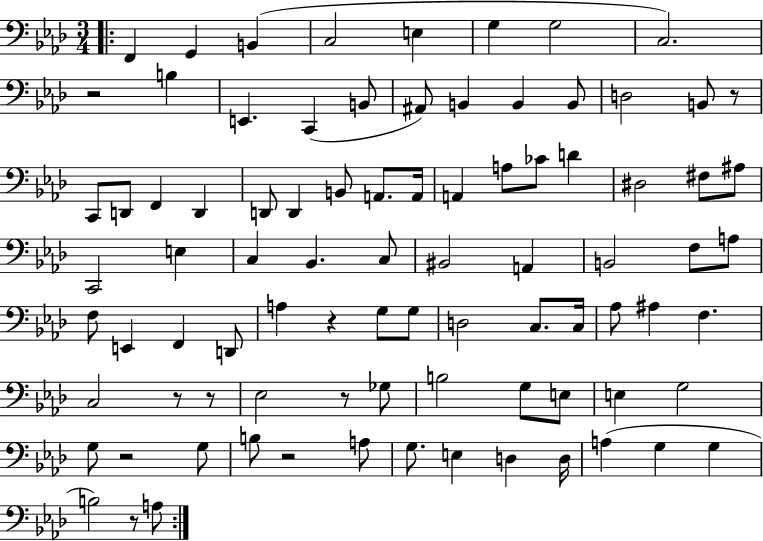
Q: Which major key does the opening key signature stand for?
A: Ab major